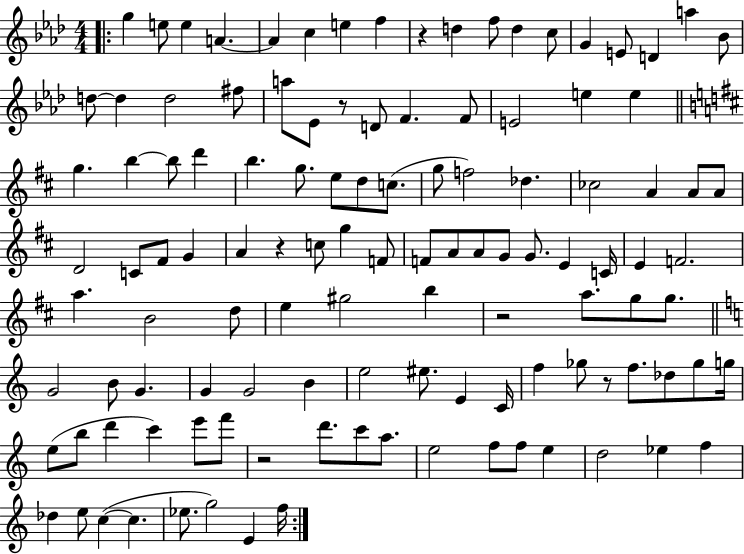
{
  \clef treble
  \numericTimeSignature
  \time 4/4
  \key aes \major
  \repeat volta 2 { \bar ".|:" g''4 e''8 e''4 a'4.~ | a'4 c''4 e''4 f''4 | r4 d''4 f''8 d''4 c''8 | g'4 e'8 d'4 a''4 bes'8 | \break d''8~ d''4 d''2 fis''8 | a''8 ees'8 r8 d'8 f'4. f'8 | e'2 e''4 e''4 | \bar "||" \break \key b \minor g''4. b''4~ b''8 d'''4 | b''4. g''8. e''8 d''8 c''8.( | g''8 f''2) des''4. | ces''2 a'4 a'8 a'8 | \break d'2 c'8 fis'8 g'4 | a'4 r4 c''8 g''4 f'8 | f'8 a'8 a'8 g'8 g'8. e'4 c'16 | e'4 f'2. | \break a''4. b'2 d''8 | e''4 gis''2 b''4 | r2 a''8. g''8 g''8. | \bar "||" \break \key c \major g'2 b'8 g'4. | g'4 g'2 b'4 | e''2 eis''8. e'4 c'16 | f''4 ges''8 r8 f''8. des''8 ges''8 g''16 | \break e''8( b''8 d'''4 c'''4) e'''8 f'''8 | r2 d'''8. c'''8 a''8. | e''2 f''8 f''8 e''4 | d''2 ees''4 f''4 | \break des''4 e''8 c''4~( c''4. | ees''8. g''2) e'4 f''16 | }
}